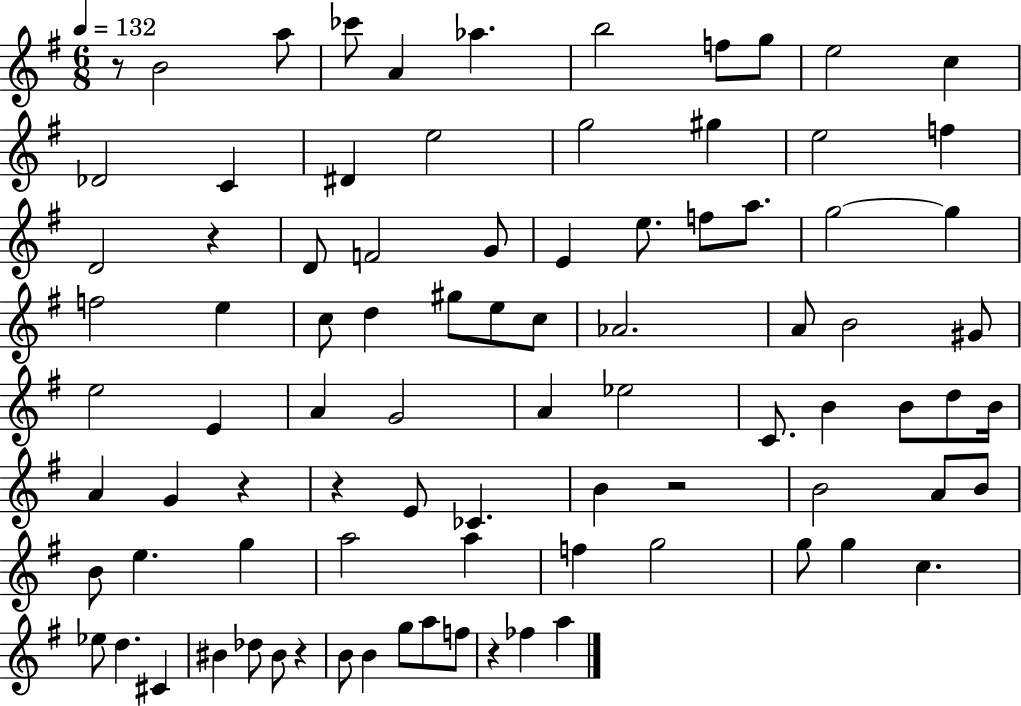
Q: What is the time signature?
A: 6/8